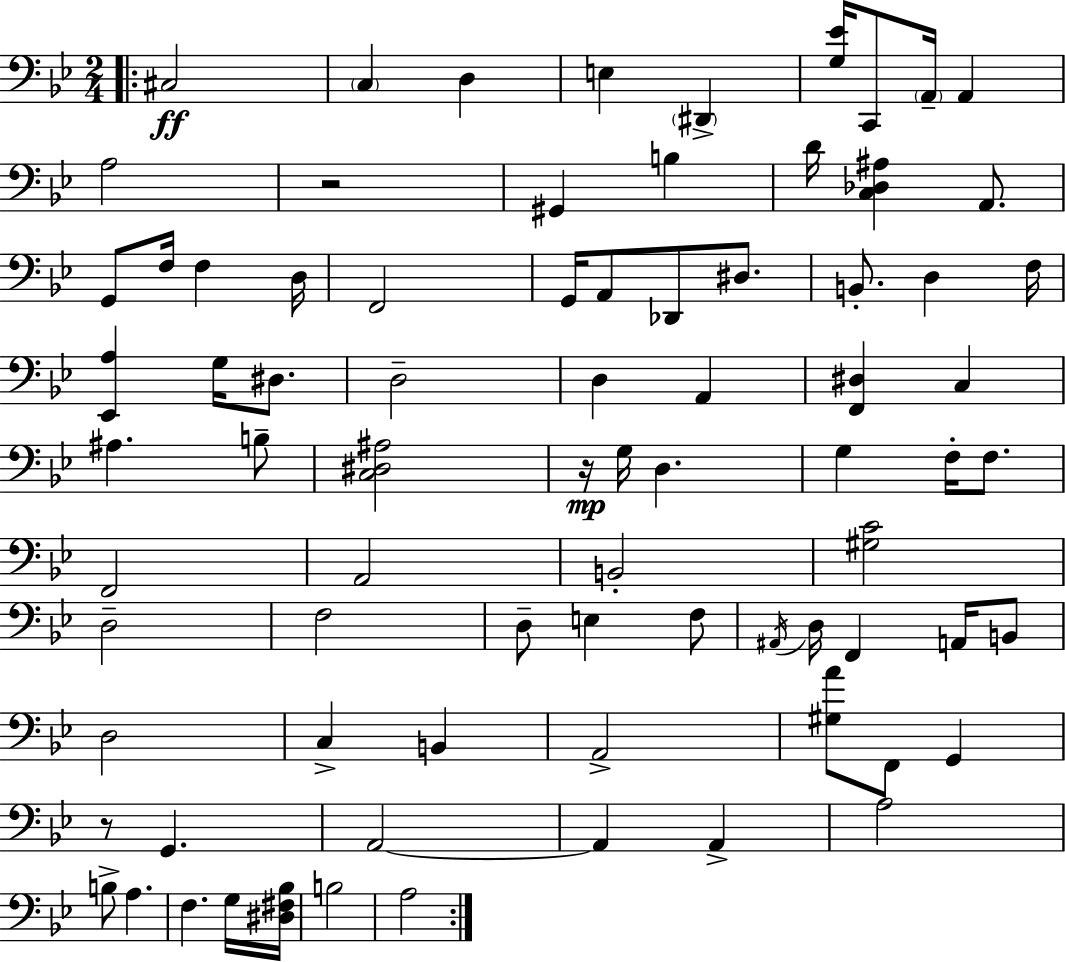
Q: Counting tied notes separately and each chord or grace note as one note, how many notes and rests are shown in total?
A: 79